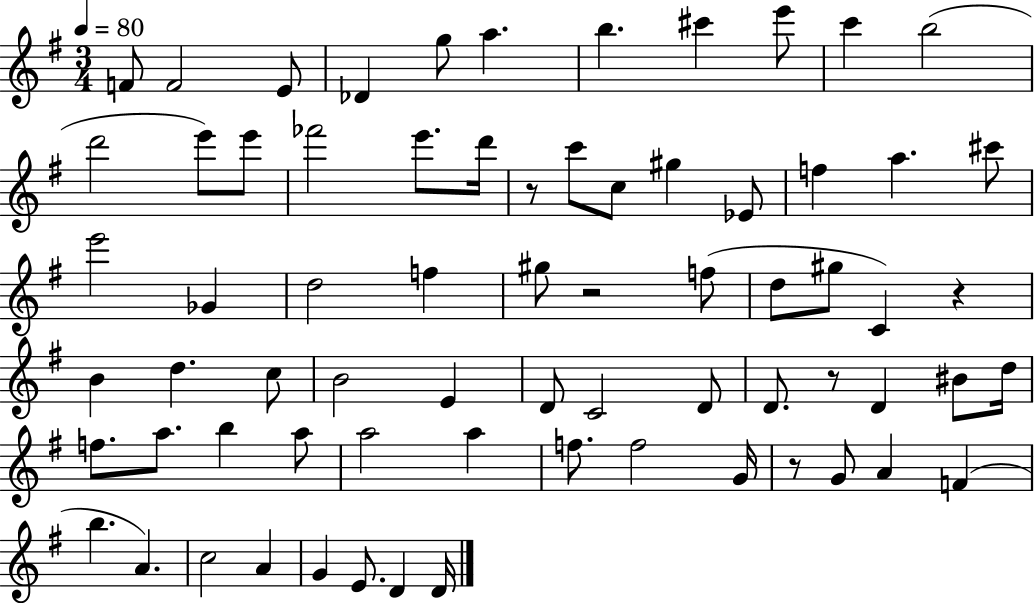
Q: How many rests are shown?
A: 5